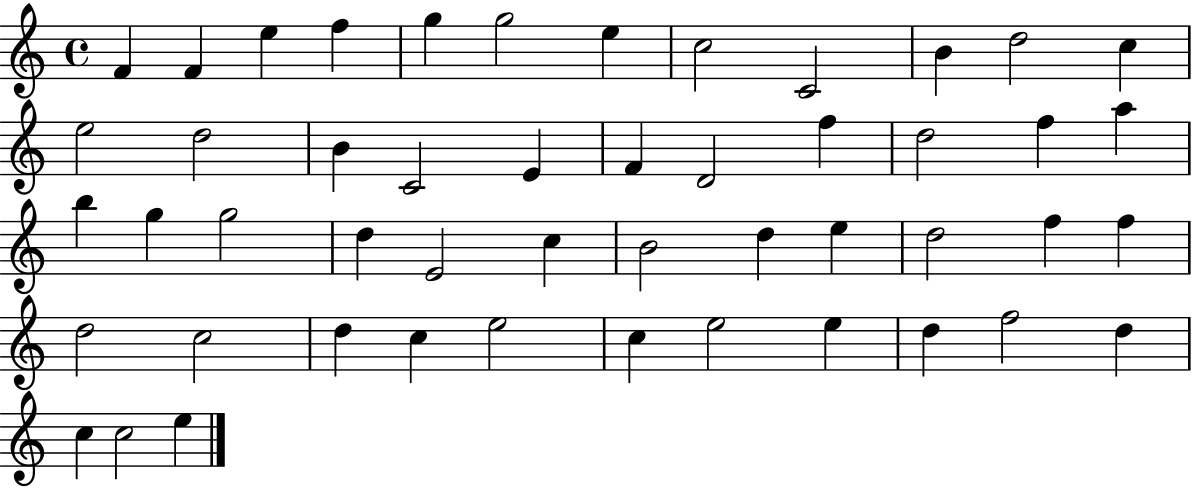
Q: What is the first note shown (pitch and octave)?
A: F4